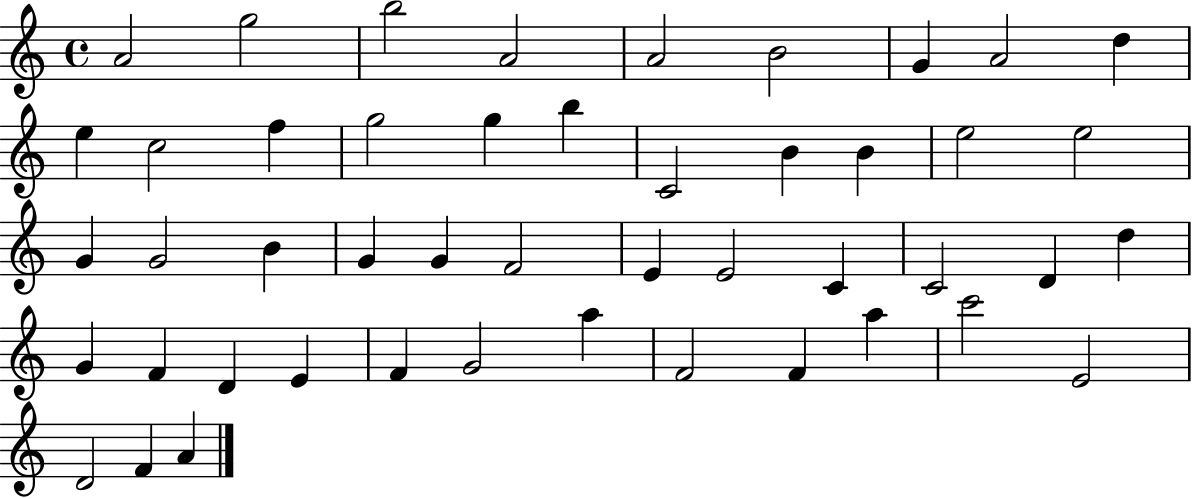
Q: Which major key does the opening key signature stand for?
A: C major